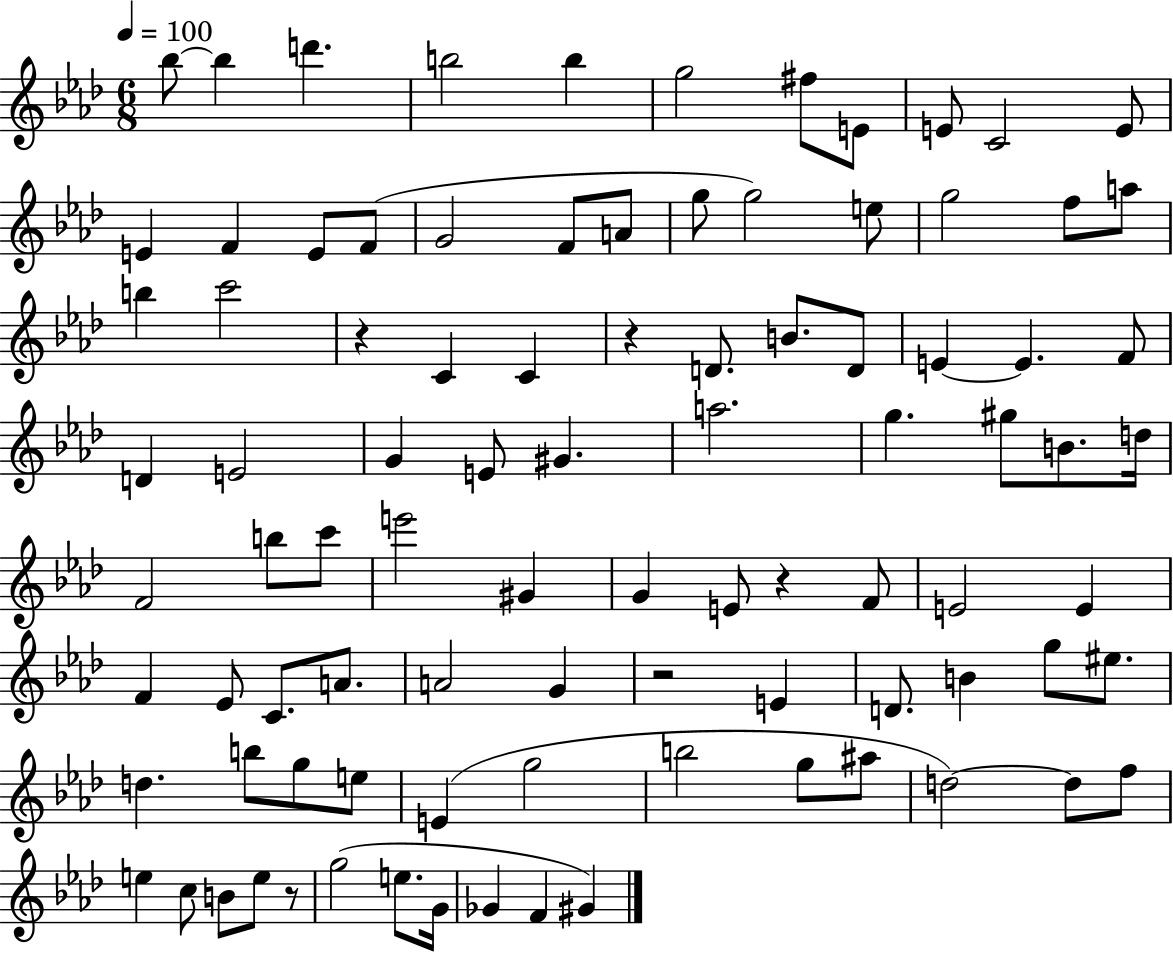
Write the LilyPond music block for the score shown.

{
  \clef treble
  \numericTimeSignature
  \time 6/8
  \key aes \major
  \tempo 4 = 100
  bes''8~ bes''4 d'''4. | b''2 b''4 | g''2 fis''8 e'8 | e'8 c'2 e'8 | \break e'4 f'4 e'8 f'8( | g'2 f'8 a'8 | g''8 g''2) e''8 | g''2 f''8 a''8 | \break b''4 c'''2 | r4 c'4 c'4 | r4 d'8. b'8. d'8 | e'4~ e'4. f'8 | \break d'4 e'2 | g'4 e'8 gis'4. | a''2. | g''4. gis''8 b'8. d''16 | \break f'2 b''8 c'''8 | e'''2 gis'4 | g'4 e'8 r4 f'8 | e'2 e'4 | \break f'4 ees'8 c'8. a'8. | a'2 g'4 | r2 e'4 | d'8. b'4 g''8 eis''8. | \break d''4. b''8 g''8 e''8 | e'4( g''2 | b''2 g''8 ais''8 | d''2~) d''8 f''8 | \break e''4 c''8 b'8 e''8 r8 | g''2( e''8. g'16 | ges'4 f'4 gis'4) | \bar "|."
}